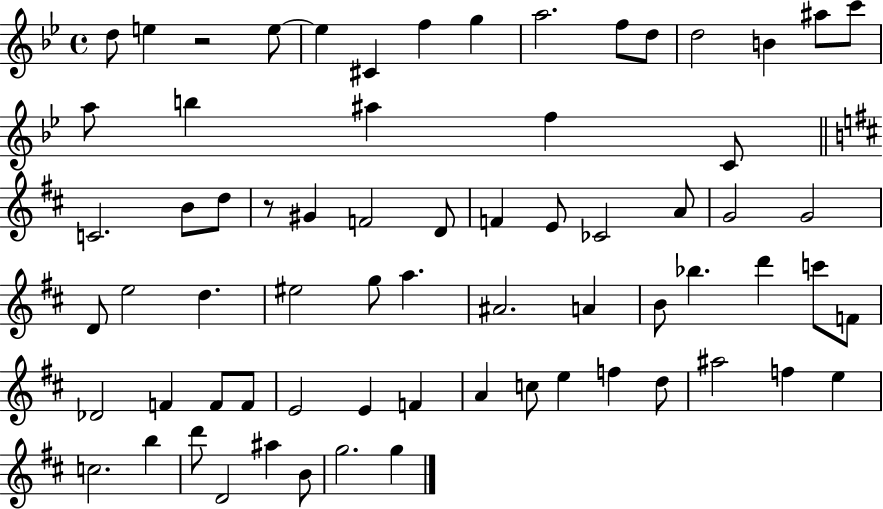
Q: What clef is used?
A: treble